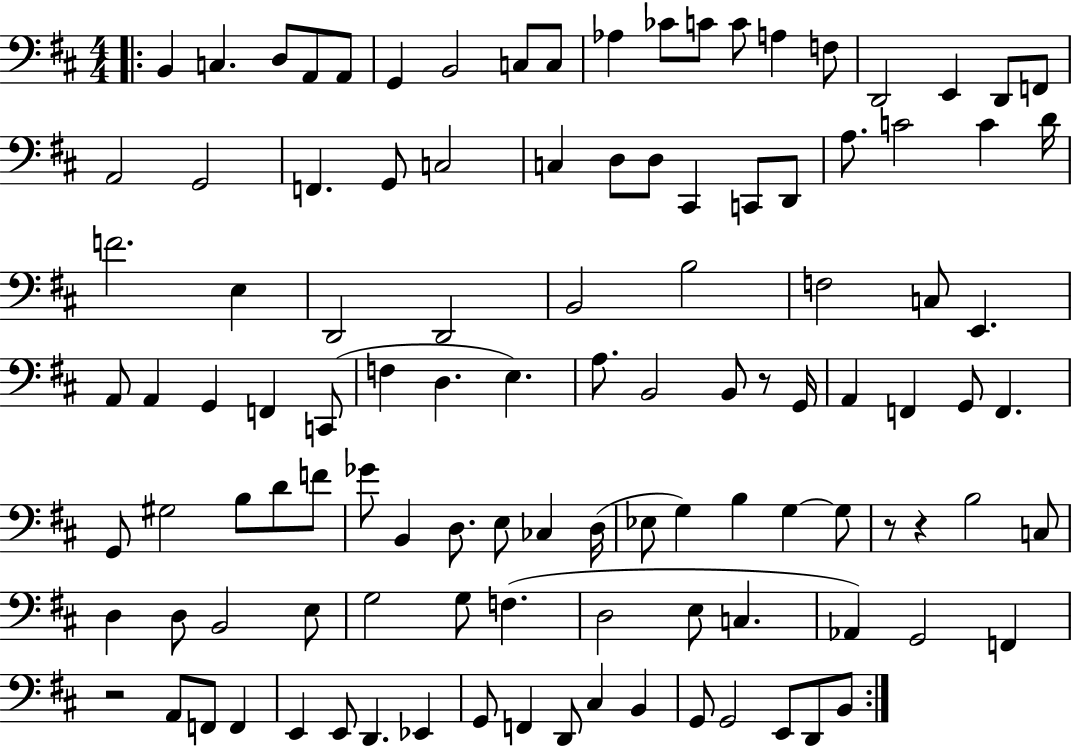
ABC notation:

X:1
T:
M:4/4
L:1/8
K:D clef=bass
|: B,,2 =C,3 D, A,, A,, | G,,2 B,,4 =C, =C, | _A,2 _C =C =C =A,2 =F, | D,,4 E,,2 D,, =F,, |
A,,4 G,,4 | =F,,3 G,, =C,4 | =C,2 D, D, ^C,,2 =C,, D,, | A,3/2 =C4 =C2 D/2 |
=F6 E,2 | D,,4 D,,4 | B,,4 B,4 | =F,4 =C, E,,3 |
A,, A,,2 G,,2 =F,,2 (=C,, | =F,2 D,3 E,3) | A,3/2 B,,4 B,, z G,,/2 | A,,2 =F,,2 G,, =F,,3 |
G,, ^G,4 B, D =F | _G B,,2 D,3/2 E, _C,2 (D,/2 | _E, G,2) B,2 G,2- G, | z z2 B,4 =C, |
D,2 D, B,,4 E, | G,4 G, (=F,3 | D,4 E, =C,3 | _A,,2) G,,4 =F,,2 |
z4 A,, =F,, =F,,2 | E,,2 E,, D,,3 _E,,2 | G,, =F,,2 D,, C,2 B,,2 | G,, G,,4 E,, D,, B,, :|